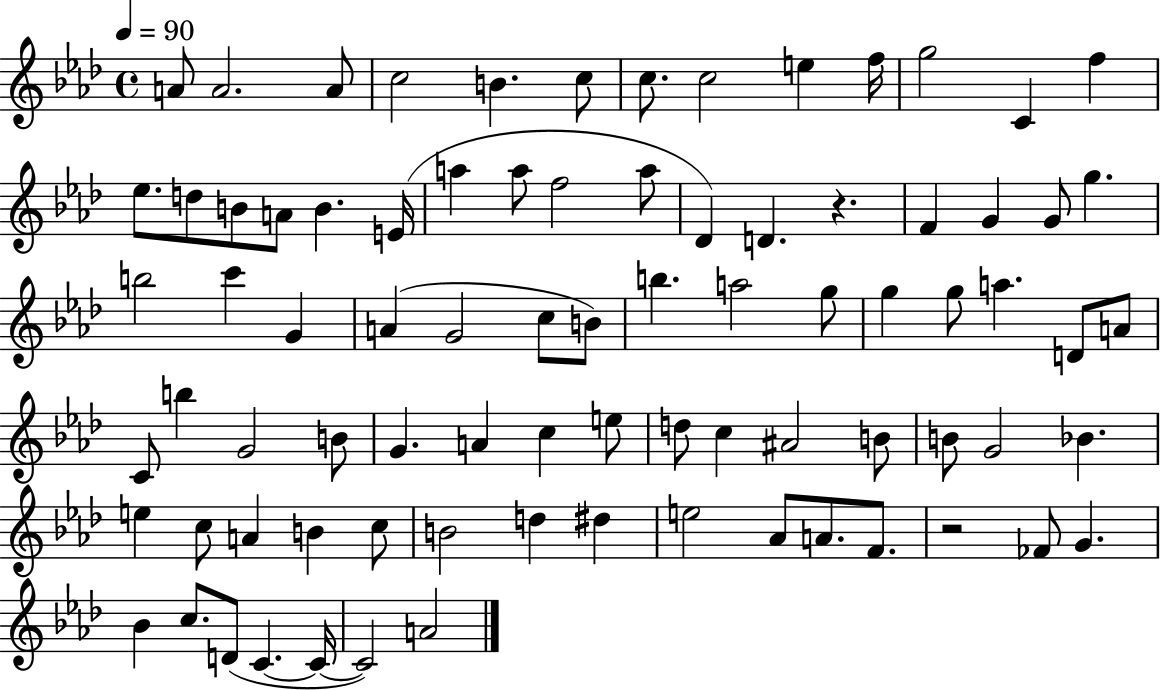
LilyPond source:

{
  \clef treble
  \time 4/4
  \defaultTimeSignature
  \key aes \major
  \tempo 4 = 90
  a'8 a'2. a'8 | c''2 b'4. c''8 | c''8. c''2 e''4 f''16 | g''2 c'4 f''4 | \break ees''8. d''8 b'8 a'8 b'4. e'16( | a''4 a''8 f''2 a''8 | des'4) d'4. r4. | f'4 g'4 g'8 g''4. | \break b''2 c'''4 g'4 | a'4( g'2 c''8 b'8) | b''4. a''2 g''8 | g''4 g''8 a''4. d'8 a'8 | \break c'8 b''4 g'2 b'8 | g'4. a'4 c''4 e''8 | d''8 c''4 ais'2 b'8 | b'8 g'2 bes'4. | \break e''4 c''8 a'4 b'4 c''8 | b'2 d''4 dis''4 | e''2 aes'8 a'8. f'8. | r2 fes'8 g'4. | \break bes'4 c''8. d'8( c'4.~ c'16~ | c'2) a'2 | \bar "|."
}